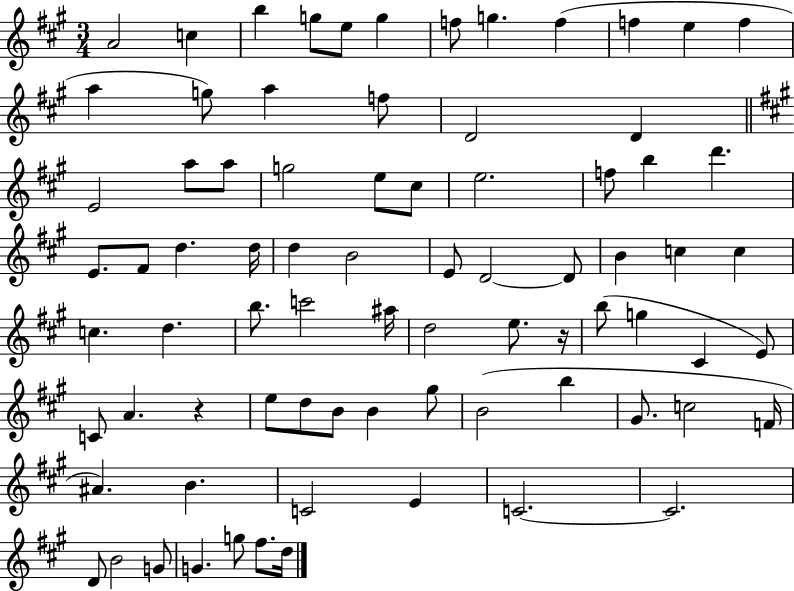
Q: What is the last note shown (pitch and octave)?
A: D5